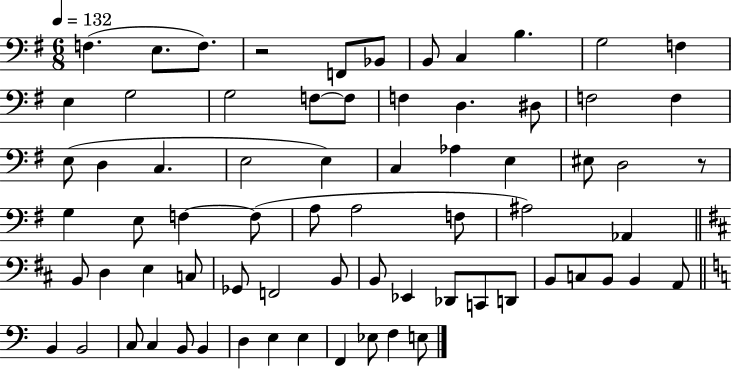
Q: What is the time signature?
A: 6/8